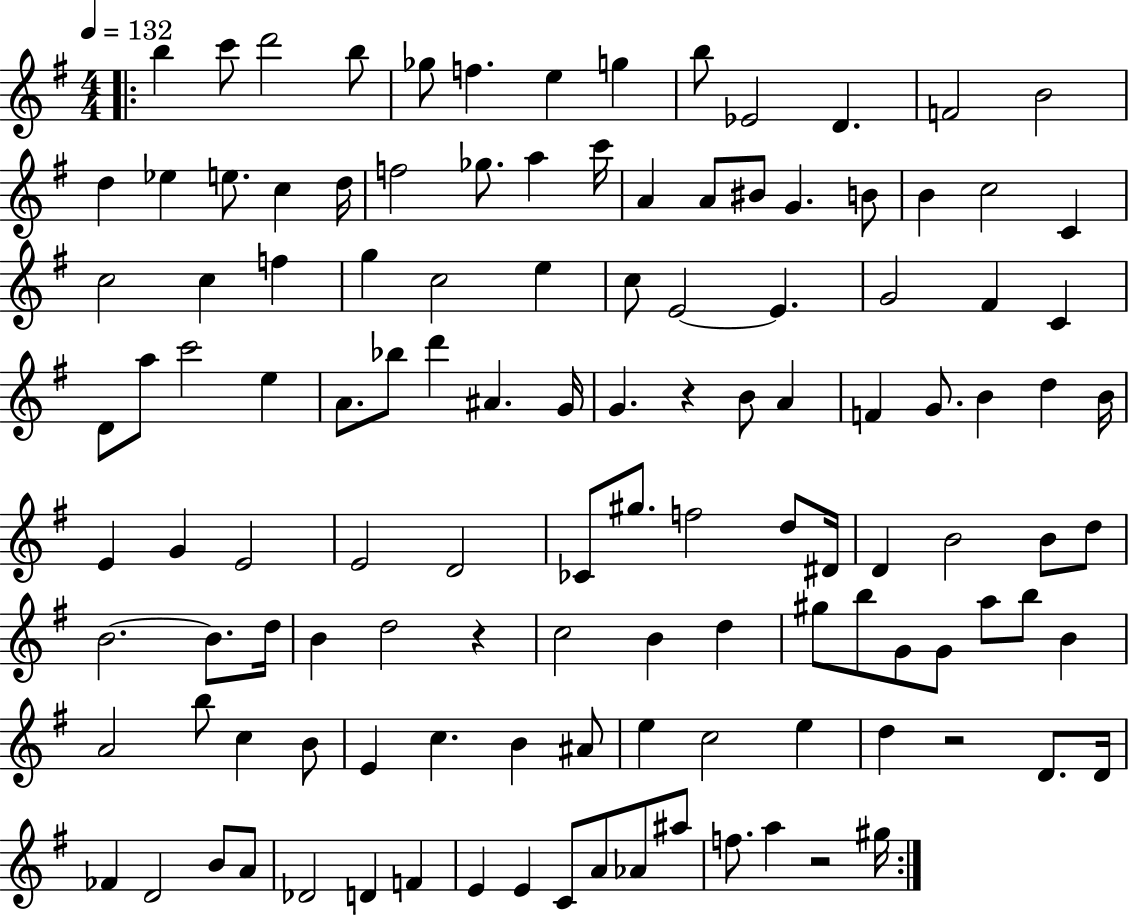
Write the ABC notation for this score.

X:1
T:
M:4/4
L:1/8
Q:1/4=132
K:G
|: b2 c' d'4 b | _g =f3 e2 =g2 | b _E4 D3 | =F4 B4 |
d2 _e2 =e3/2 c2 d/2 | =f4 _g3/2 a2 c'/2 | A2 A ^B G3 =B | B2 c4 C2 |
c4 c2 =f2 | g2 c4 e2 | c E4- E3 | G4 F2 C2 |
D a c'4 e2 | A3/2 _b d'2 ^A3 G/2 | G3 z2 B A2 | =F2 G3/2 B2 d2 B/2 |
E2 G2 E4 | E4 D4 | _C ^g3/2 =f4 d ^D/2 | D2 B4 B d |
B6- B3/2 d/2 | B2 d4 z2 | c4 B2 d2 | ^g b =G =G a b B2 |
A4 b c2 B | E2 c3 B2 ^A | e2 c4 e2 | d2 z4 D3/2 D/2 |
_F2 D4 B A | _D4 =D2 =F2 | E2 E2 C A _A ^a | =f3/2 a2 z4 ^g/2 :|